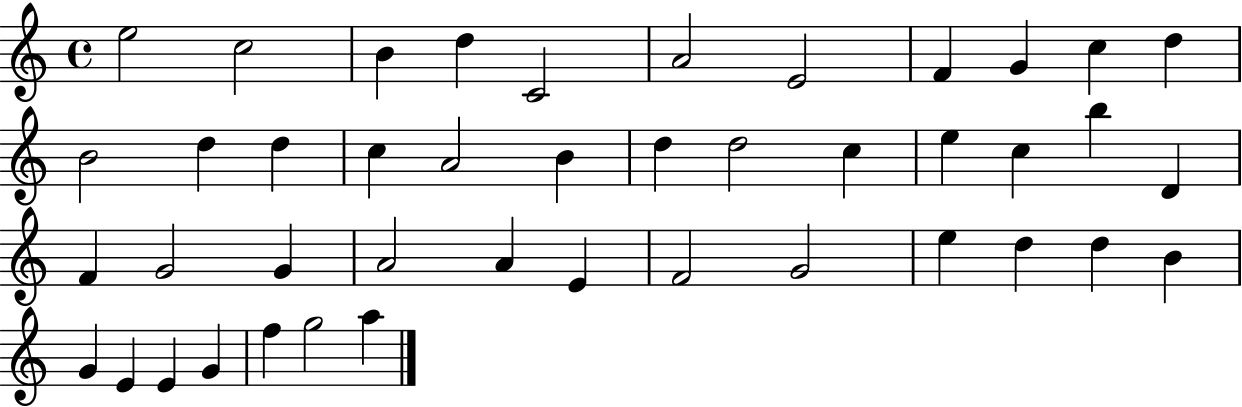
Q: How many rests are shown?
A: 0